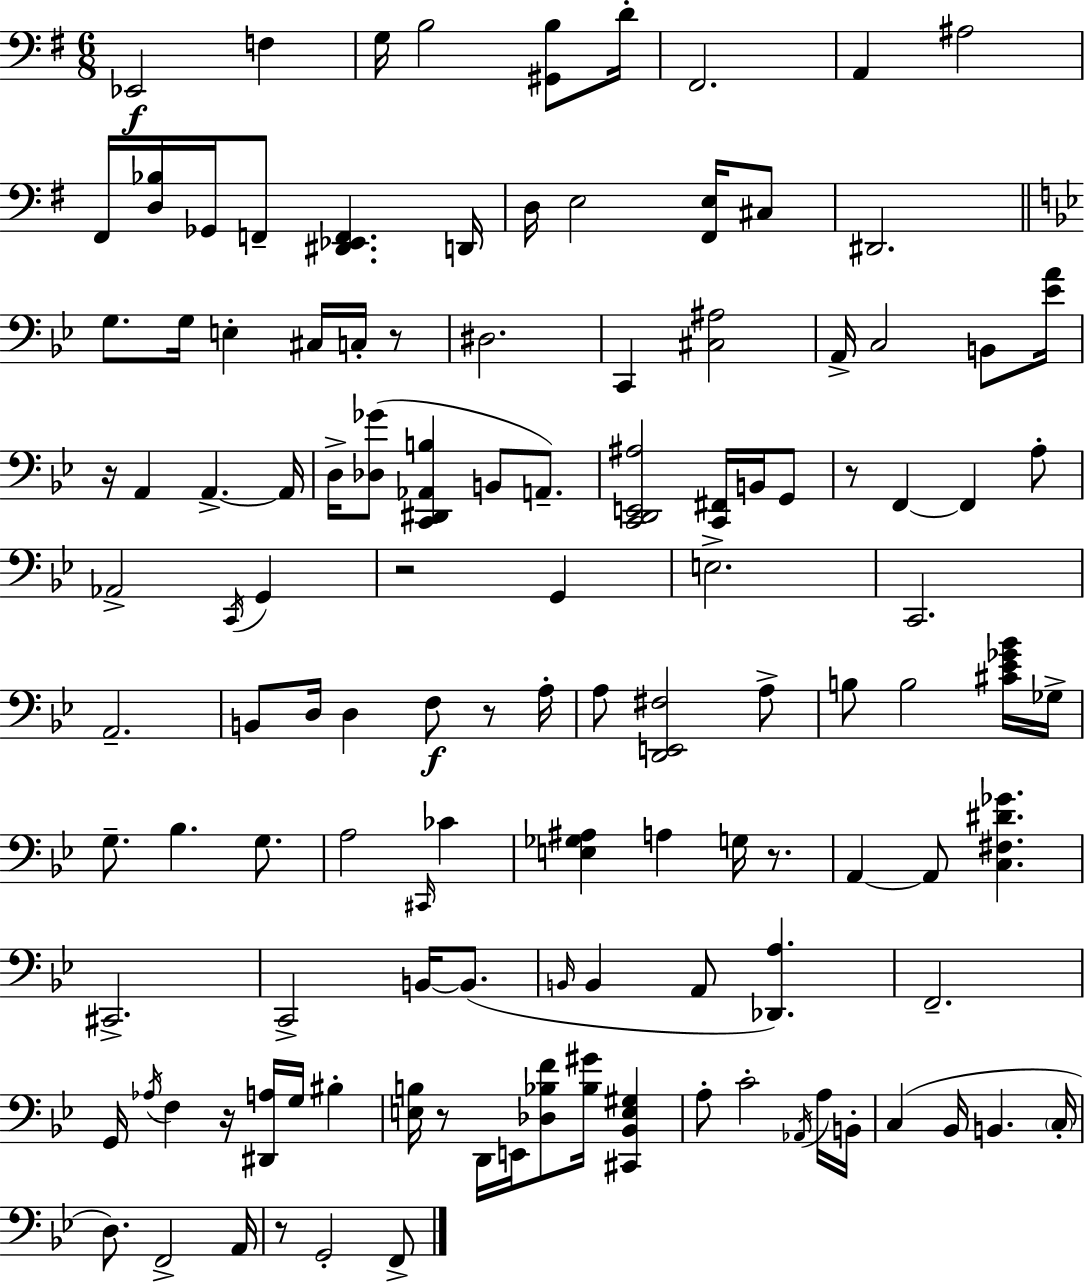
X:1
T:
M:6/8
L:1/8
K:G clef=bass
!f!_E,,4 =F,2 | G,/2 B,4 [^G,,B,] .D/2 | F,,6 | A,,2 ^A,4 |
F,,/2 [D,_B,]/2 _G,,/2 !tenuto!=F,, [^D,,_E,,=F,,]3 =D,,/2 | D,/2 E,4 [F,,E,]/2 ^C, | ^D,,6 ||
K:Bb clef=bass
G,3/2 G,/2 .=E,2 ^C,/2 .=C,/2 z | ^D,6 | C,,2 [^C,^A,]4 | !accent!A,,/2 C,4 =B,, [EA]/2 |
z/2 A,,2 !accent!A,,3- A,,/2 | !accent!D,/2 ([_D,_G] [C,,^D,,_A,,=B,]2 =B,, !tenuto!=A,,3/2) | [C,,D,,=E,,^A,]4 [C,,^F,,]/2 =B,,/2 G,, | z F,,2- F,,2 .A, |
!accent!_A,,4 {/C,,/2} G,,2 | z4 G,,2 | !accent!=E,6 | C,,6 |
!tenuto!A,,6 | =B,, D,/2 D,2 !f!F, z .A,/2 | A, [D,,=E,,^F,]4 !accent!A, | =B, =B,4 [^CE_G_B]/2 !accent!_G,/2 |
!tenuto!G,3/2 B,3 G,3/2 | A,4 {^C,,/2} _C2 | [=E,_G,^A,]2 =A,2 =G,/2 z3/2 | A,,2- A,, [C,^F,^D_G]3 |
!accent!^C,,6 | !accent!C,,4 =B,,/2- (=B,,3/2 | {=B,,/2} =B,,2 A,, [_D,,A,]3) | !tenuto!F,,6 |
G,,/2 {/_A,/2} F,2 z/2 [^D,,=A,]/2 G,/2 .^B,2 | [=E,=B,]/2 z D,,/2 =E,,/2 [_D,_B,F] [_B,^G]/2 [^C,,_B,,=E,^G,]2 | .A, .C4 {/_A,,/2} =A,/2 .=B,,/2 | (C,2 B,,/2 =B,,3 .C,/2 |
D,3/2) !accent!F,,4 A,,/2 | z .G,,4 !accent!F,, |]